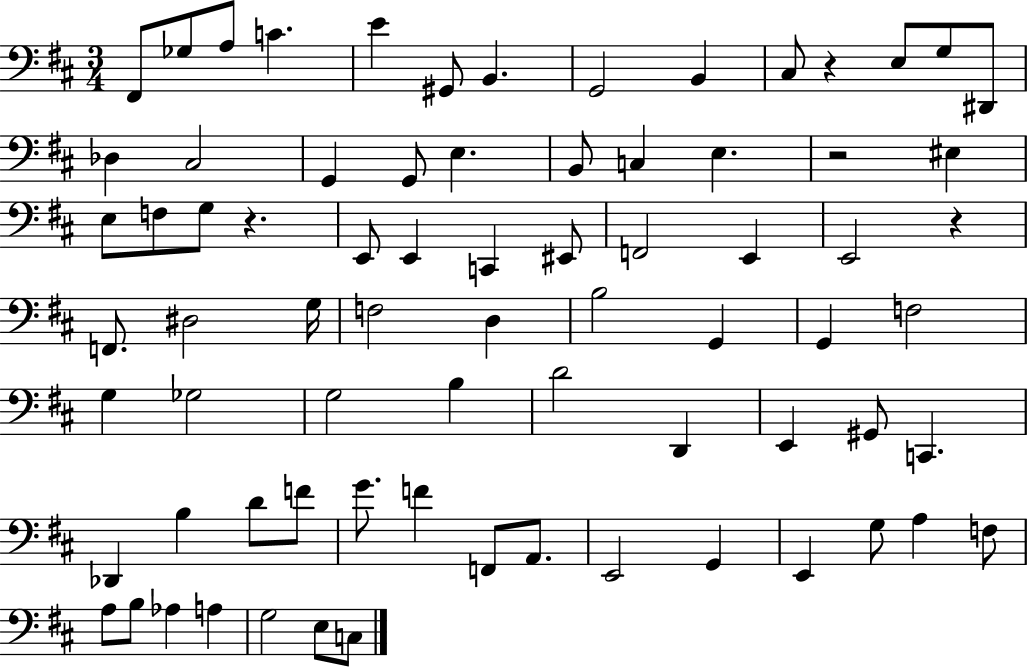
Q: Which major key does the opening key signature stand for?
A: D major